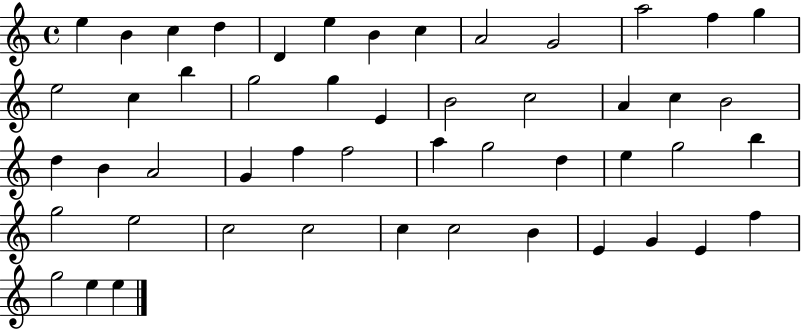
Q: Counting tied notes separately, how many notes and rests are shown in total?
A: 50